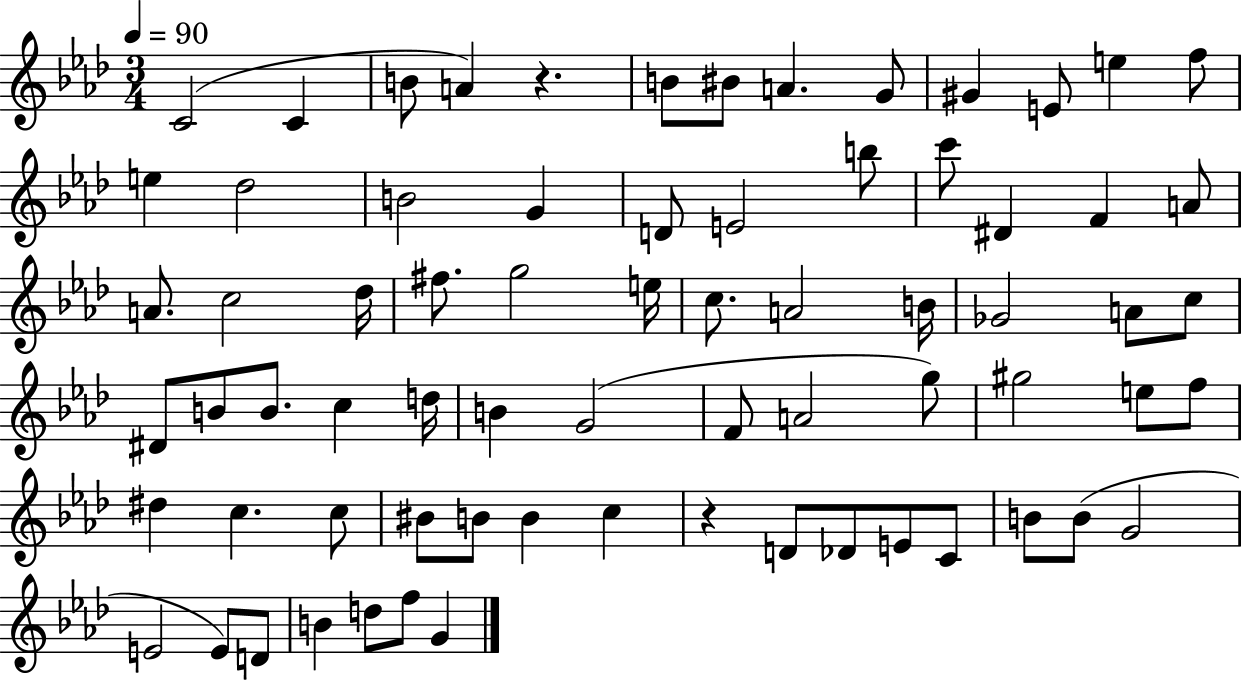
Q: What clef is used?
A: treble